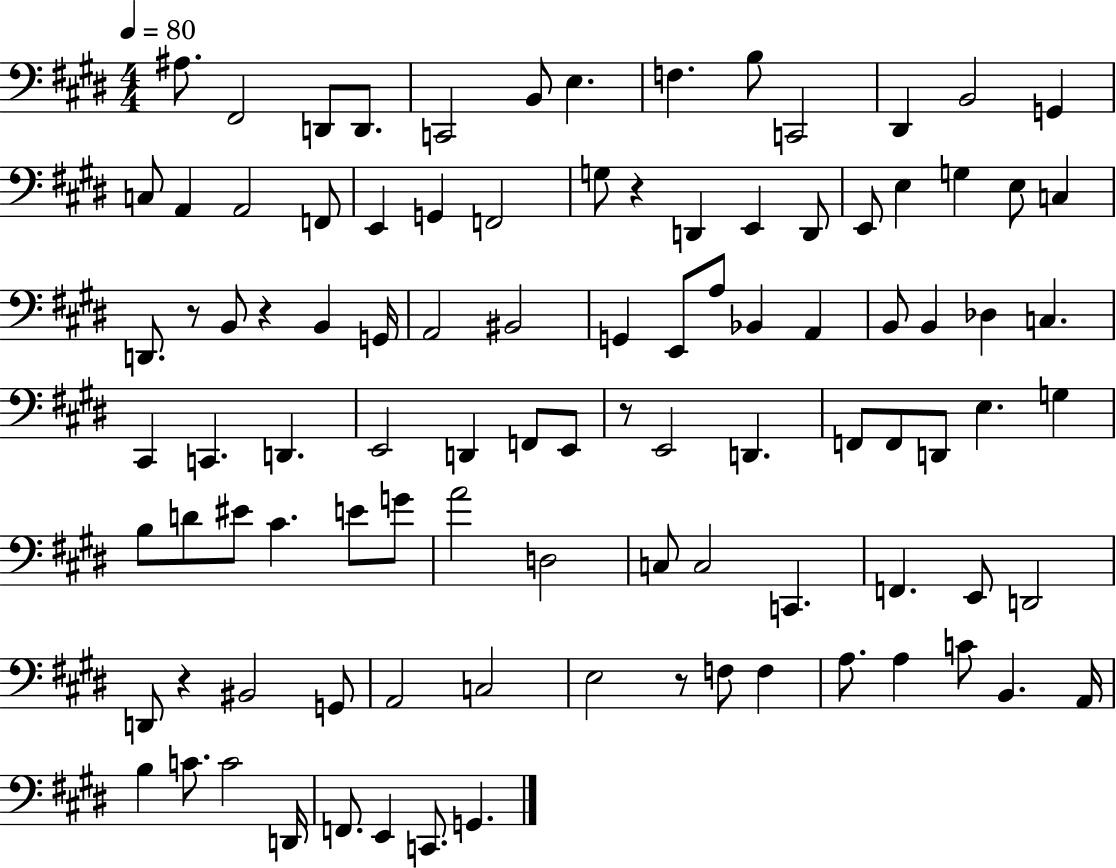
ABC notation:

X:1
T:
M:4/4
L:1/8
Q:1/4=80
K:E clef=bass
^A,3/2 F,,4 =D,, =D,,3/2 | =C,,4 B,, E,3 | =F,3 B, =C,,4 | D,,2 B,,4 =G,,2 |
=C, A,,2 A,,4 =F,, | E,,2 =G,,2 =F,,4 | =G, z2 =D,,2 E,,2 =D,, | E,, E,2 =G,2 E, =C,2 |
=D,,3/2 z B,, z2 B,,2 =G,,/2 | A,,4 ^B,,4 | =G,,2 E,, A, _B,,2 A,,2 | B,, B,,2 _D,2 =C,3 |
C,,2 =C,,3 =D,,3 | E,,4 =D,,2 =F,, E,, | z E,,4 =D,,3 | =F,, =F,, =D,, E,3 =G,2 |
B, =D ^E C3 =E =G | A4 =D,4 | =C, =C,4 =C,,3 | =F,,3 E,, =D,,4 |
=D,, z2 ^B,,4 =G,, | A,,4 =C,4 | E,4 z =F, =F,2 | A,3/2 A,2 =C B,,3 A,,/2 |
B,2 =C3/2 =C4 =D,,/2 | =F,,3/2 E,,2 =C,,3/2 =G,,3 |]